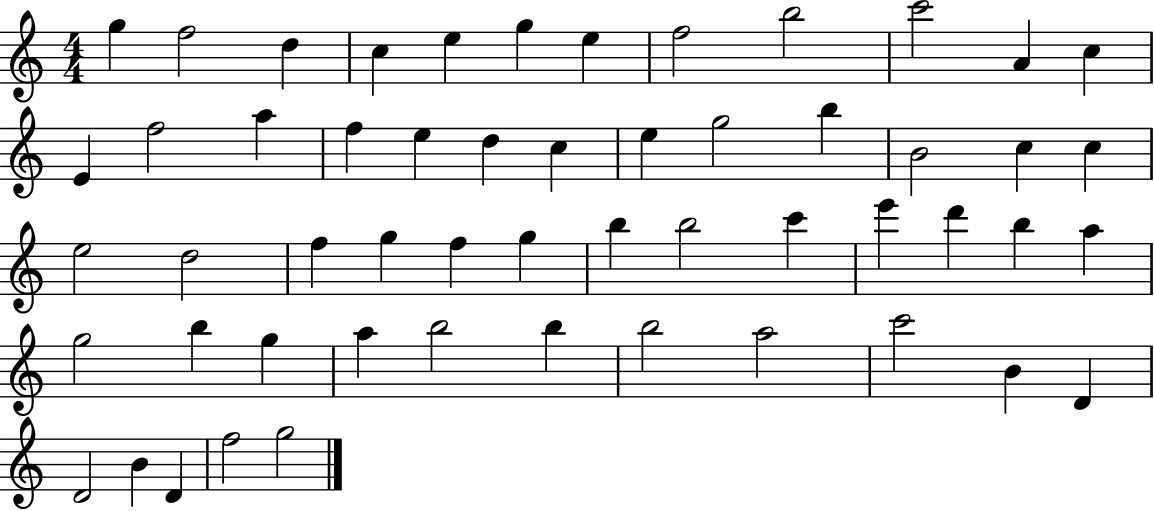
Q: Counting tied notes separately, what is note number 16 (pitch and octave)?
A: F5